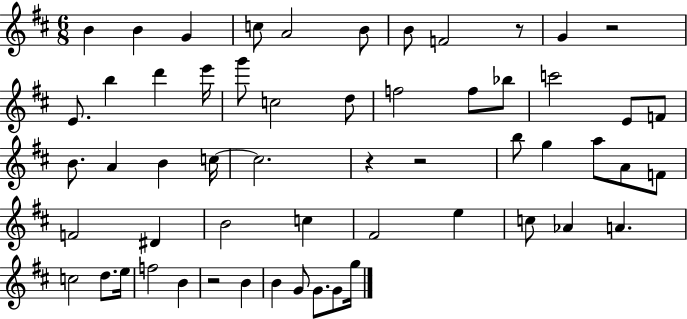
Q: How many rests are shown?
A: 5